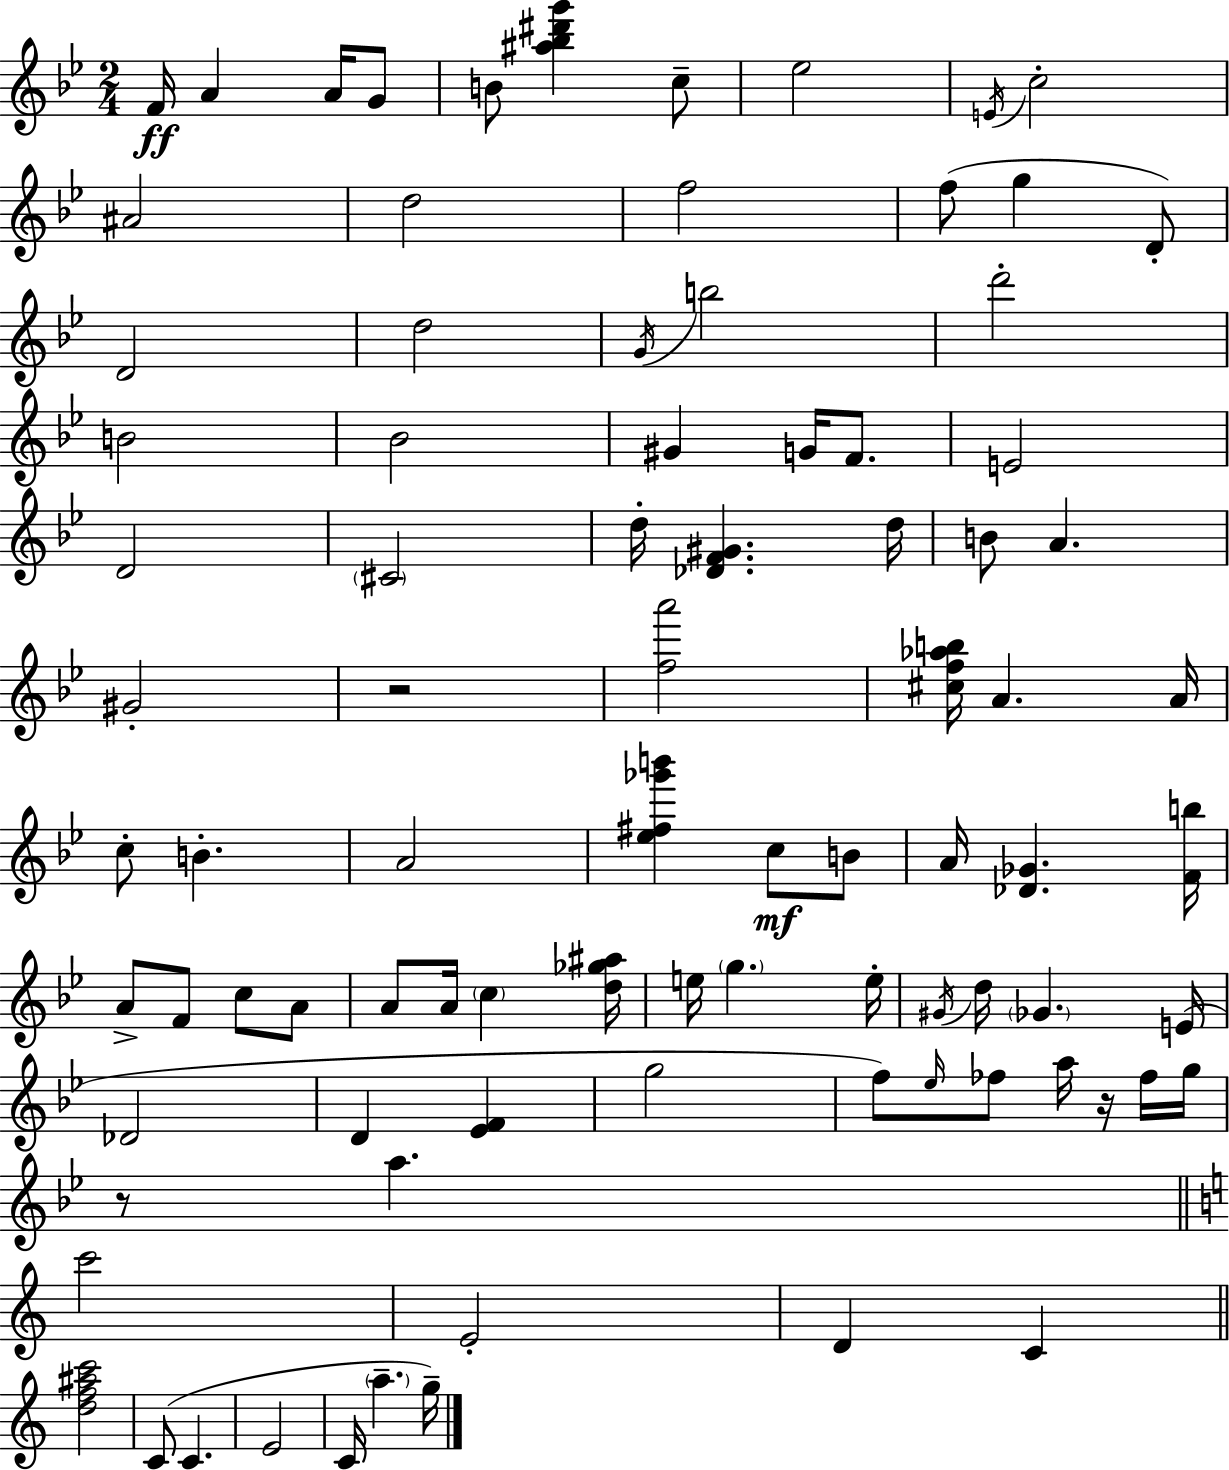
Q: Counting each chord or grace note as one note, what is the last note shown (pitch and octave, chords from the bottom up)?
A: G5